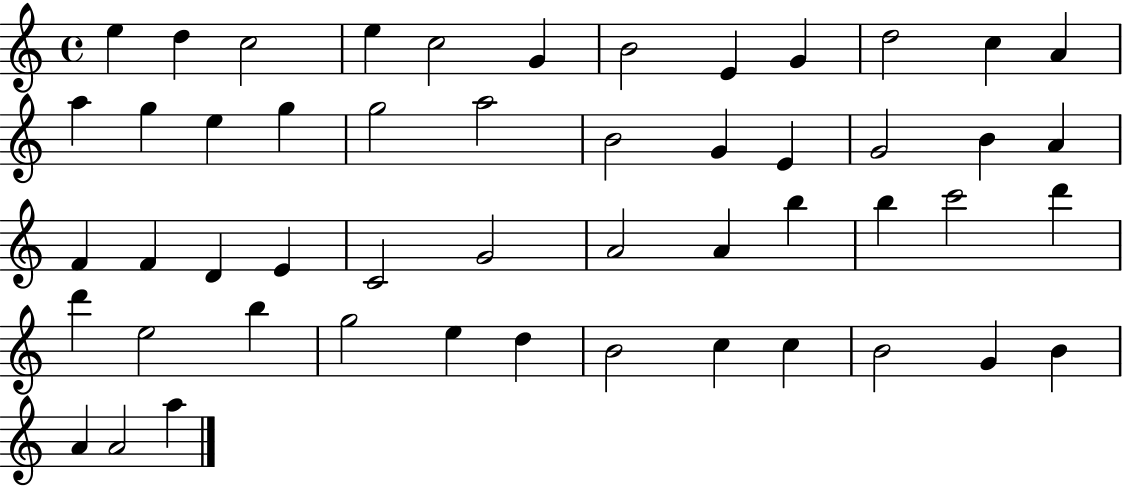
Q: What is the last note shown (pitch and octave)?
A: A5